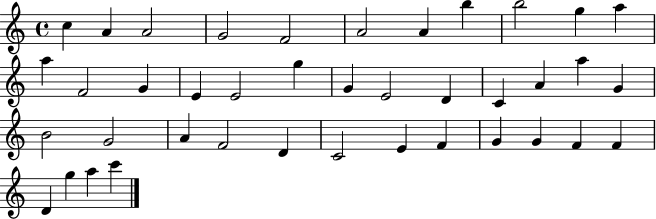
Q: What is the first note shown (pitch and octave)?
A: C5